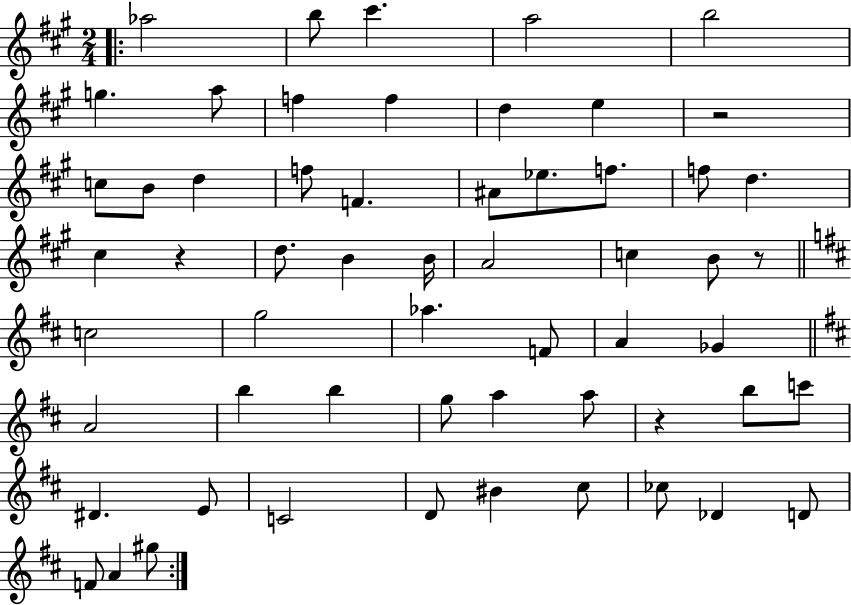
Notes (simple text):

Ab5/h B5/e C#6/q. A5/h B5/h G5/q. A5/e F5/q F5/q D5/q E5/q R/h C5/e B4/e D5/q F5/e F4/q. A#4/e Eb5/e. F5/e. F5/e D5/q. C#5/q R/q D5/e. B4/q B4/s A4/h C5/q B4/e R/e C5/h G5/h Ab5/q. F4/e A4/q Gb4/q A4/h B5/q B5/q G5/e A5/q A5/e R/q B5/e C6/e D#4/q. E4/e C4/h D4/e B#4/q C#5/e Cb5/e Db4/q D4/e F4/e A4/q G#5/e